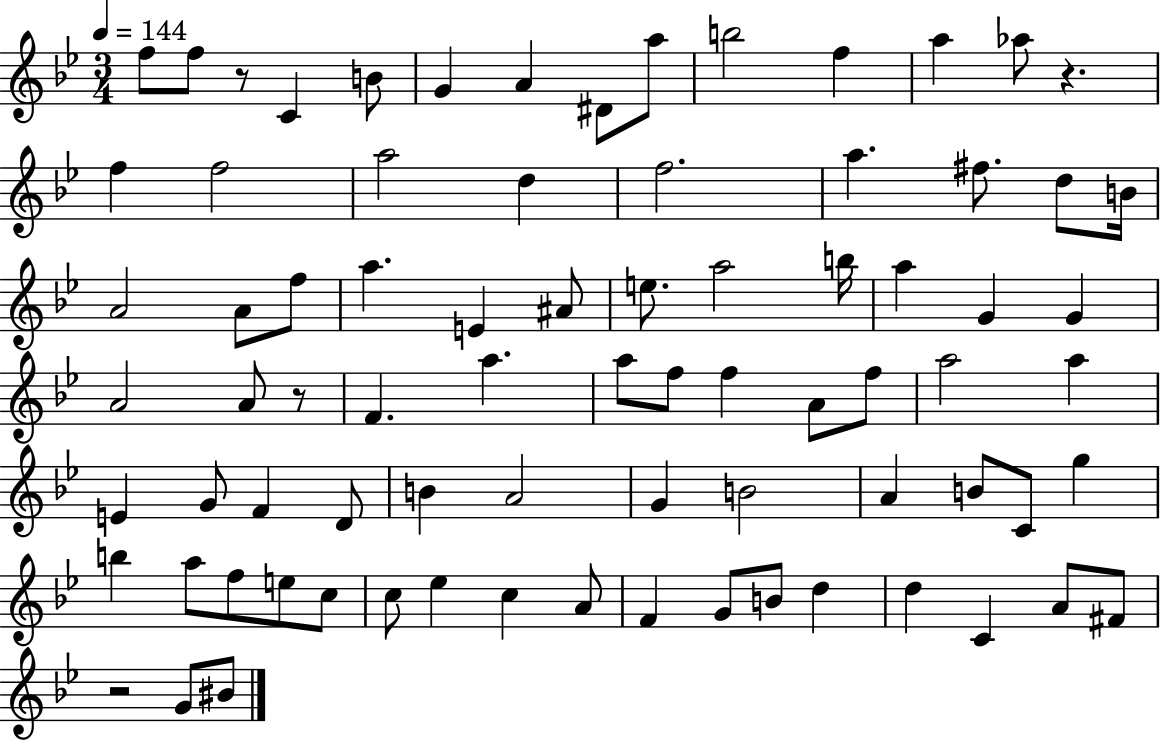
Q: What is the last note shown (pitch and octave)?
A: B#4